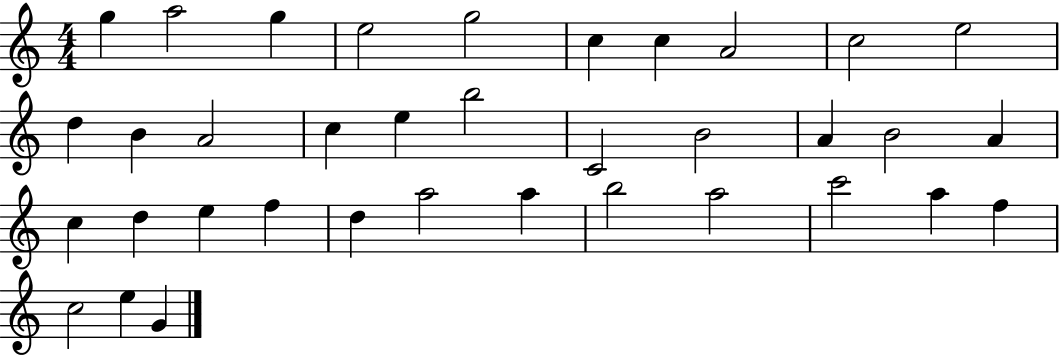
{
  \clef treble
  \numericTimeSignature
  \time 4/4
  \key c \major
  g''4 a''2 g''4 | e''2 g''2 | c''4 c''4 a'2 | c''2 e''2 | \break d''4 b'4 a'2 | c''4 e''4 b''2 | c'2 b'2 | a'4 b'2 a'4 | \break c''4 d''4 e''4 f''4 | d''4 a''2 a''4 | b''2 a''2 | c'''2 a''4 f''4 | \break c''2 e''4 g'4 | \bar "|."
}